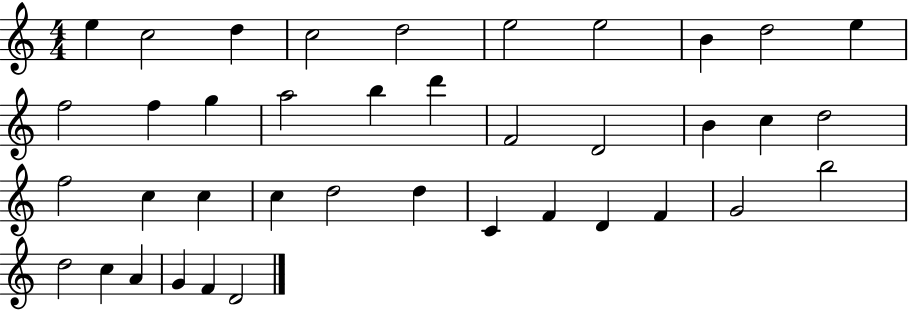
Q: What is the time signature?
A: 4/4